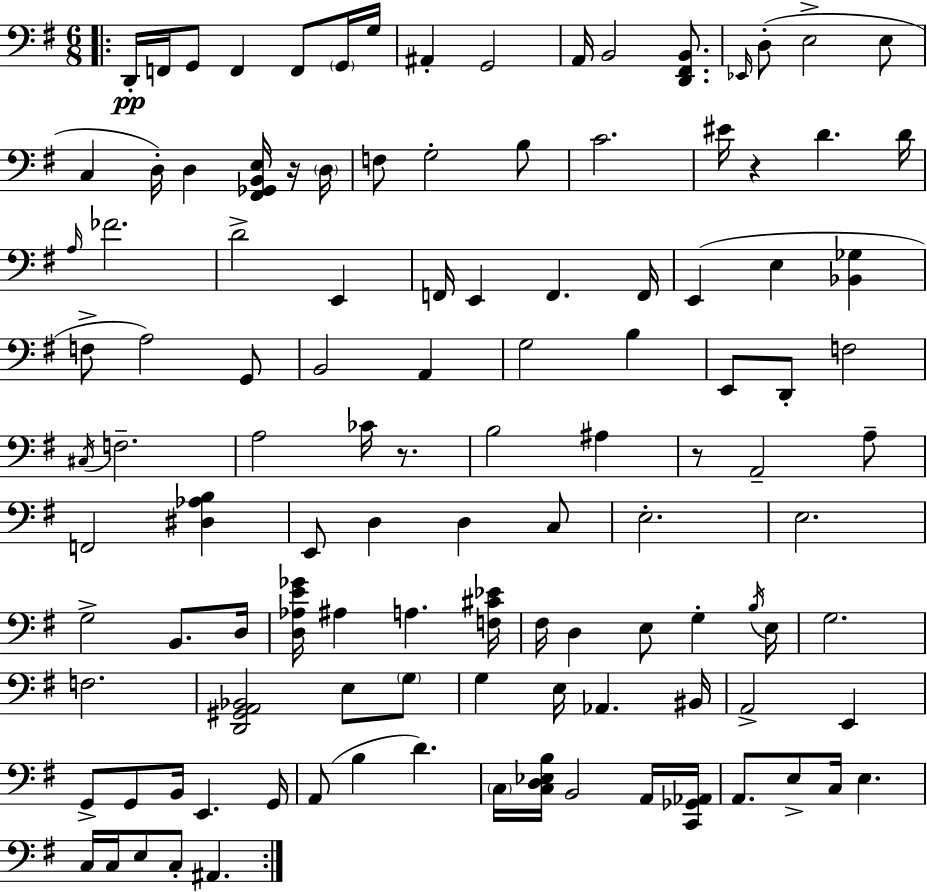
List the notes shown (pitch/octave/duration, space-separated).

D2/s F2/s G2/e F2/q F2/e G2/s G3/s A#2/q G2/h A2/s B2/h [D2,F#2,B2]/e. {Eb2/s} D3/e E3/h E3/e C3/q D3/s D3/q [F#2,Gb2,B2,E3]/s R/s D3/s F3/e G3/h B3/e C4/h. E#4/s R/q D4/q. D4/s {A3/s} Fb4/h. D4/h E2/q F2/s E2/q F2/q. F2/s E2/q E3/q [Bb2,Gb3]/q F3/e A3/h G2/e B2/h A2/q G3/h B3/q E2/e D2/e F3/h {C#3/s} F3/h. A3/h Cb4/s R/e. B3/h A#3/q R/e A2/h A3/e F2/h [D#3,Ab3,B3]/q E2/e D3/q D3/q C3/e E3/h. E3/h. G3/h B2/e. D3/s [D3,Ab3,E4,Gb4]/s A#3/q A3/q. [F3,C#4,Eb4]/s F#3/s D3/q E3/e G3/q {B3/s} E3/s G3/h. F3/h. [D2,G#2,A2,Bb2]/h E3/e G3/e G3/q E3/s Ab2/q. B#2/s A2/h E2/q G2/e G2/e B2/s E2/q. G2/s A2/e B3/q D4/q. C3/s [C3,D3,Eb3,B3]/s B2/h A2/s [C2,Gb2,Ab2]/s A2/e. E3/e C3/s E3/q. C3/s C3/s E3/e C3/e A#2/q.